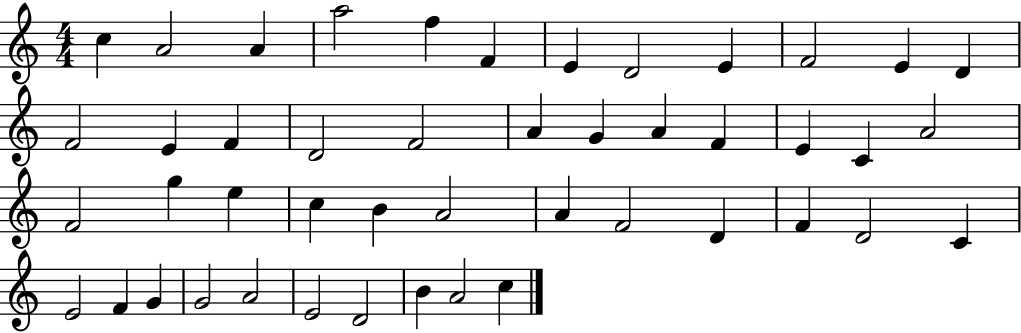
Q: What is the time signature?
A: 4/4